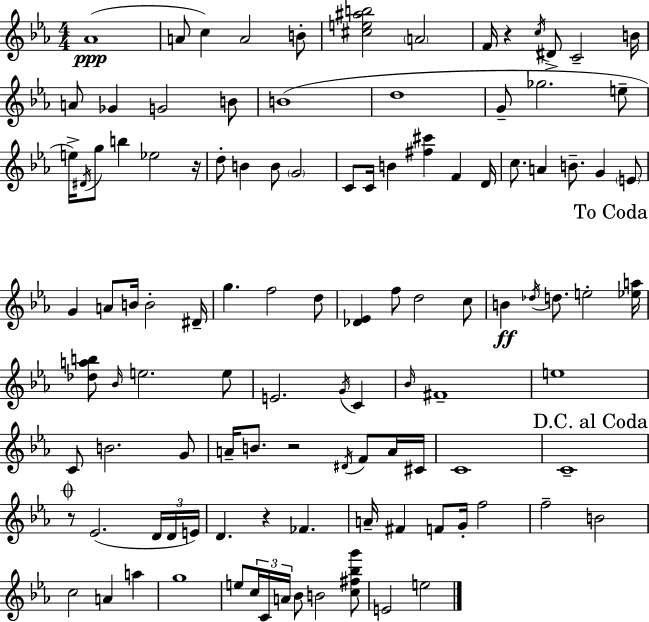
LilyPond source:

{
  \clef treble
  \numericTimeSignature
  \time 4/4
  \key c \minor
  aes'1(\ppp | a'8 c''4) a'2 b'8-. | <cis'' e'' ais'' b''>2 \parenthesize a'2 | f'16 r4 \acciaccatura { c''16 } dis'8-> c'2-- b'16 | \break a'8 ges'4 g'2 b'8 | b'1( | d''1 | g'8-- ges''2. e''8-- | \break e''16->) \acciaccatura { dis'16 } g''8 b''4 ees''2 r16 | d''8-. b'4 b'8 \parenthesize g'2 | c'8 c'16 b'4 <fis'' cis'''>4 f'4 d'16 | c''8. a'4 b'8.-- g'4 \parenthesize e'8 | \break g'4 a'8 b'16 b'2-. dis'16-- | g''4. f''2 d''8 | <des' ees'>4 f''8 d''2 c''8 | b'4\ff \acciaccatura { des''16 } d''8. e''2-. <ees'' a''>16 | \break \once \override Score.RehearsalMark.break-visibility = #begin-of-line-invisible \once \override Score.RehearsalMark.self-alignment-X = #RIGHT \mark "To Coda" <des'' a'' b''>8 \grace { bes'16 } e''2. e''8 | e'2. \acciaccatura { g'16 } c'4 | \grace { bes'16 } fis'1-- | e''1 | \break c'8 b'2. g'8 | a'16-- b'8. r2 \acciaccatura { dis'16 } f'8 a'16 cis'16 | c'1 | c'1-- | \break \once \override Score.RehearsalMark.break-visibility = #begin-of-line-invisible \once \override Score.RehearsalMark.self-alignment-X = #RIGHT \mark "D.C. al Coda" <>^\markup { \musicglyph "scripts.coda" } r8 ees'2.( \tuplet 3/2 { d'16 d'16 e'16) } | d'4. r4 fes'4. | a'16-- fis'4 f'8 g'16-. f''2 | f''2-- b'2 | \break c''2 a'4 a''4 | g''1 | e''8 \tuplet 3/2 { c''16 c'16 a'16 } bes'8 b'2 <c'' fis'' bes'' g'''>8 | e'2 e''2 | \break \bar "|."
}